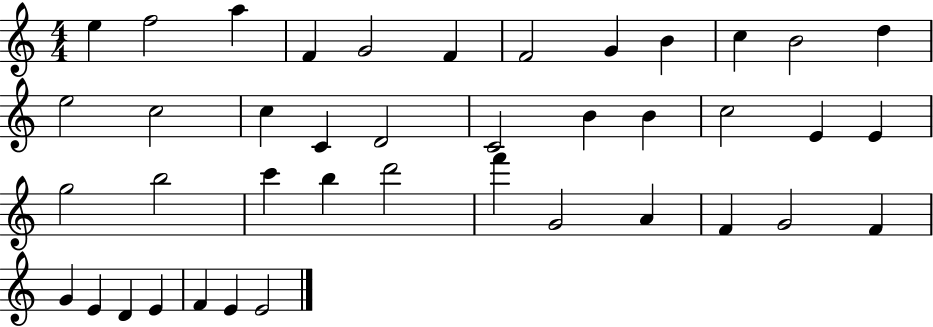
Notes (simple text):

E5/q F5/h A5/q F4/q G4/h F4/q F4/h G4/q B4/q C5/q B4/h D5/q E5/h C5/h C5/q C4/q D4/h C4/h B4/q B4/q C5/h E4/q E4/q G5/h B5/h C6/q B5/q D6/h F6/q G4/h A4/q F4/q G4/h F4/q G4/q E4/q D4/q E4/q F4/q E4/q E4/h